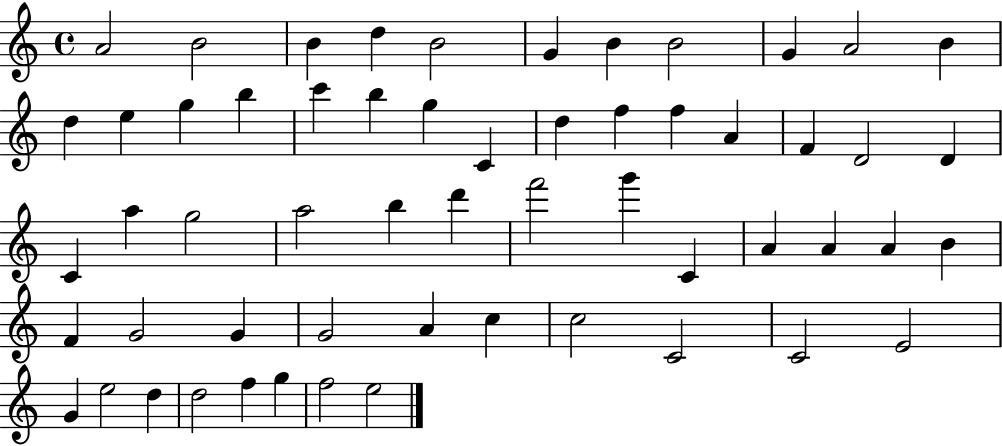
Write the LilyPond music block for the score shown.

{
  \clef treble
  \time 4/4
  \defaultTimeSignature
  \key c \major
  a'2 b'2 | b'4 d''4 b'2 | g'4 b'4 b'2 | g'4 a'2 b'4 | \break d''4 e''4 g''4 b''4 | c'''4 b''4 g''4 c'4 | d''4 f''4 f''4 a'4 | f'4 d'2 d'4 | \break c'4 a''4 g''2 | a''2 b''4 d'''4 | f'''2 g'''4 c'4 | a'4 a'4 a'4 b'4 | \break f'4 g'2 g'4 | g'2 a'4 c''4 | c''2 c'2 | c'2 e'2 | \break g'4 e''2 d''4 | d''2 f''4 g''4 | f''2 e''2 | \bar "|."
}